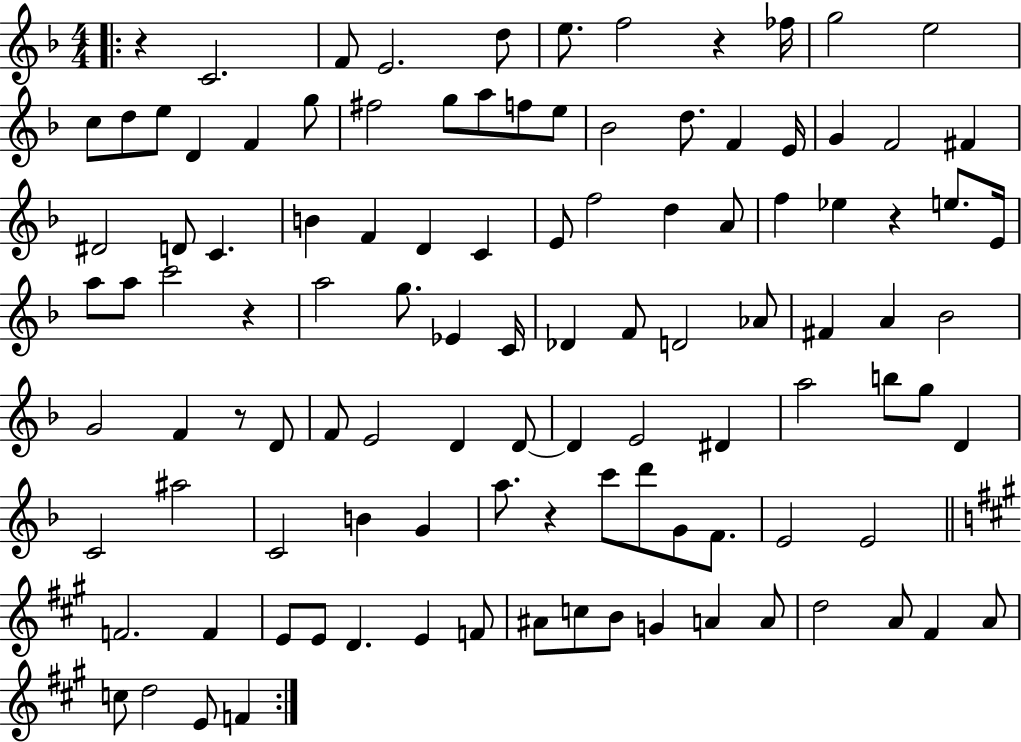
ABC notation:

X:1
T:
M:4/4
L:1/8
K:F
|: z2 C6 | F E6 d | e3/2 f4 z2 _f/2 | g4 e4 |
c d e D2 F2 g | ^f4 g a =f e | B4 d3/2 F2 E/2 | G2 F4 ^F2 |
^D4 =D C3 | =B2 F2 D2 C2 | E f4 d2 A | f2 _e2 z2 =e3/2 =E/2 |
a a c'4 z2 | a4 g3/2 _E2 C/2 | _D2 F =D4 _A | ^F2 A2 B4 |
G4 F2 z D | F E4 D2 D- | D2 E4 ^D2 | a4 =b g D2 |
C4 ^a4 | C4 =B2 G2 | a3/2 z2 c' d' G F3/2 | E4 E4 ||
K:A
=F6 =F2 | E E D3 E2 =F | ^A =c B =G2 =A2 =A | d4 A F2 A |
=c d4 E =F2 :|